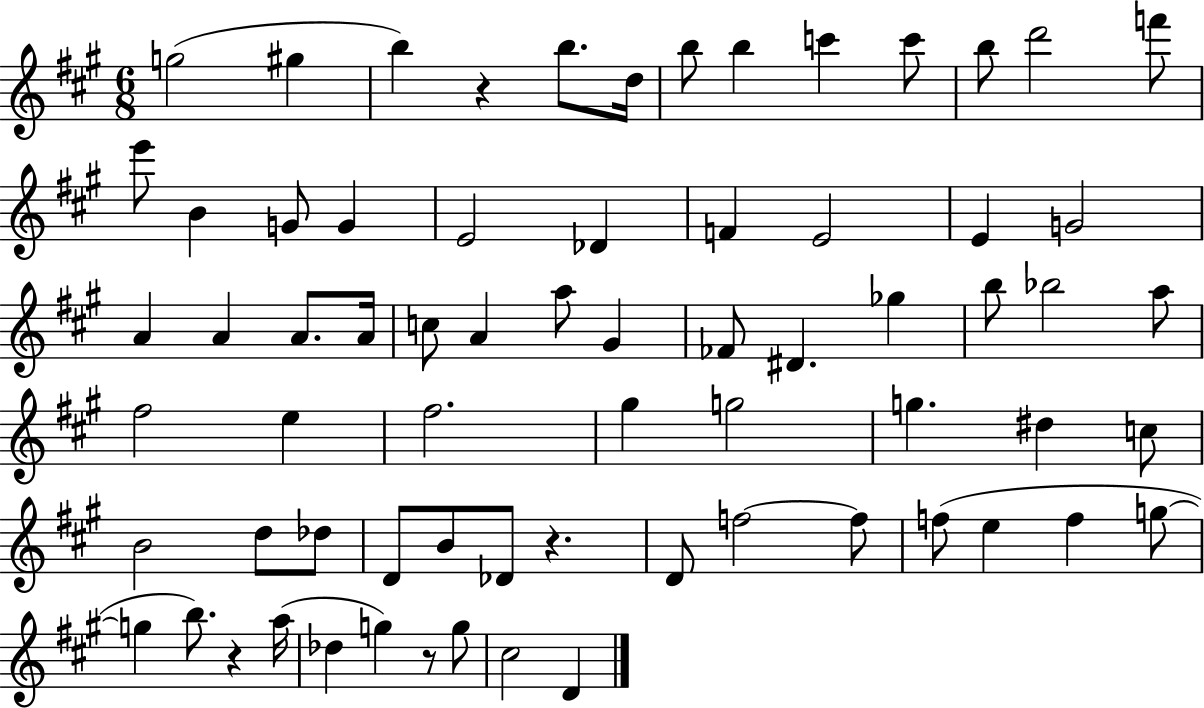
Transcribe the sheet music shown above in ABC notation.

X:1
T:
M:6/8
L:1/8
K:A
(=g4 ^g2 | b2) z2 b3/2 d/2 | b b2 =c'2 =c' | b d'4 =f' |
e' B2 =G =G2 | E4 _D2 | =F2 E4 | E2 =G4 |
A2 A2 A3/2 A/2 | =c A2 a G2 | _F ^D3 _g2 | b _b4 a |
f4 e2 | f6 | g2 =g4 | =g3 ^d2 =c |
B4 d _d | D B _D z3 | D =f4- =f | (=f e2 =f2 =g- |
=g2 b3/2) z2 (a/2 | _d2 =g2) z =g | c4 D2 |]